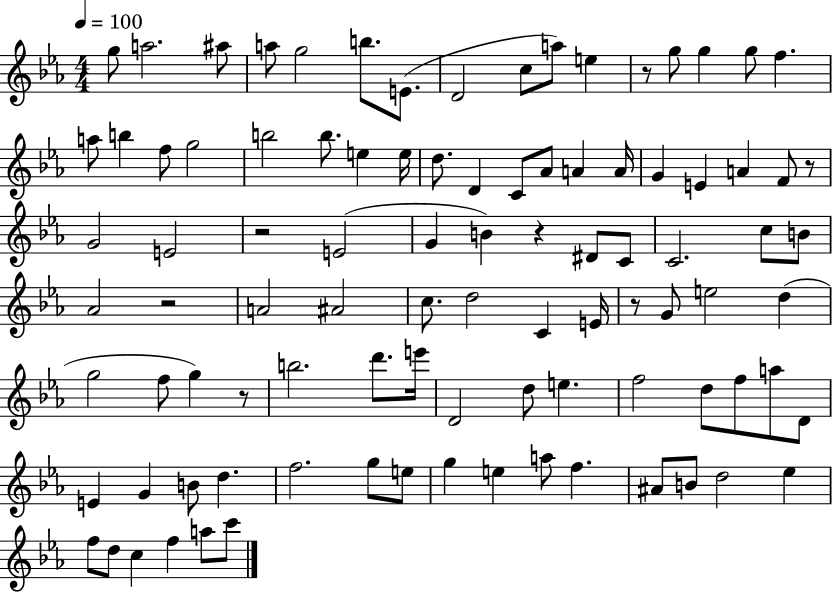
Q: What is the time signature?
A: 4/4